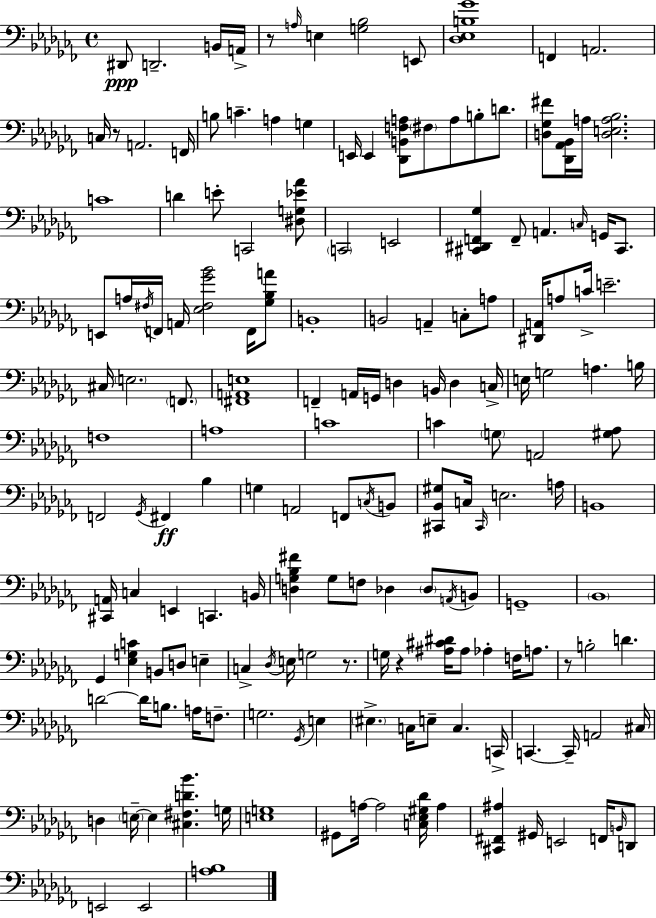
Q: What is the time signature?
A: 4/4